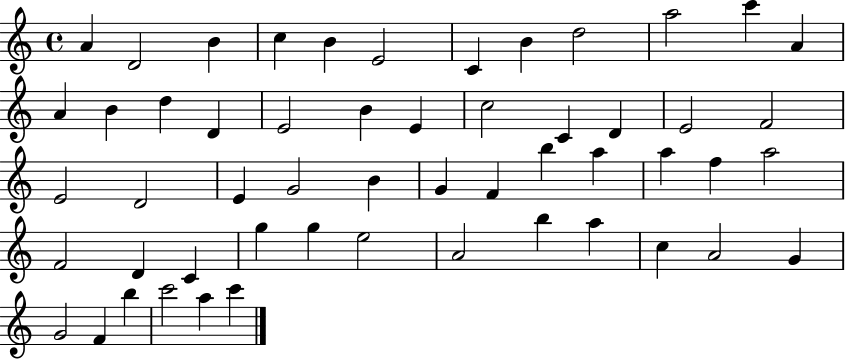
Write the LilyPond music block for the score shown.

{
  \clef treble
  \time 4/4
  \defaultTimeSignature
  \key c \major
  a'4 d'2 b'4 | c''4 b'4 e'2 | c'4 b'4 d''2 | a''2 c'''4 a'4 | \break a'4 b'4 d''4 d'4 | e'2 b'4 e'4 | c''2 c'4 d'4 | e'2 f'2 | \break e'2 d'2 | e'4 g'2 b'4 | g'4 f'4 b''4 a''4 | a''4 f''4 a''2 | \break f'2 d'4 c'4 | g''4 g''4 e''2 | a'2 b''4 a''4 | c''4 a'2 g'4 | \break g'2 f'4 b''4 | c'''2 a''4 c'''4 | \bar "|."
}